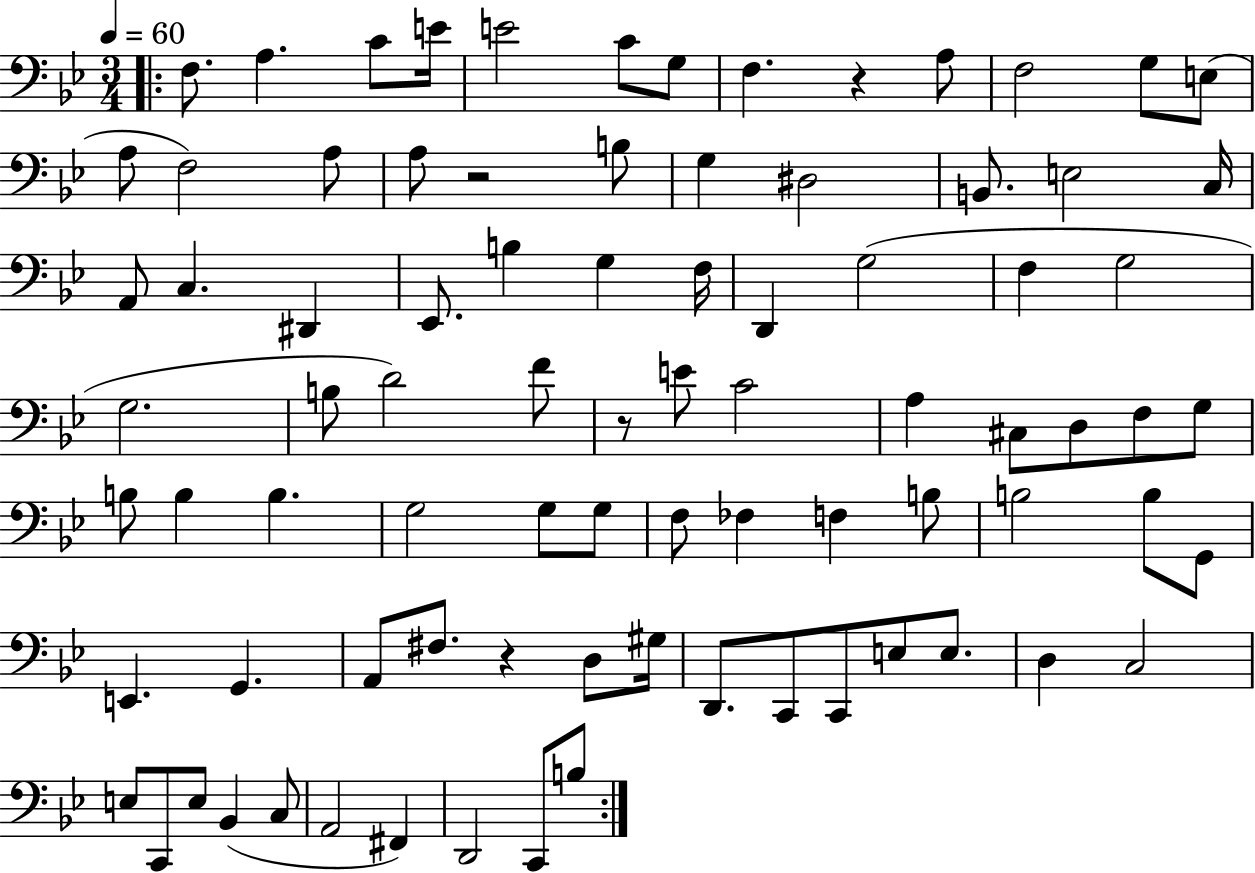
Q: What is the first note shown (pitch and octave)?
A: F3